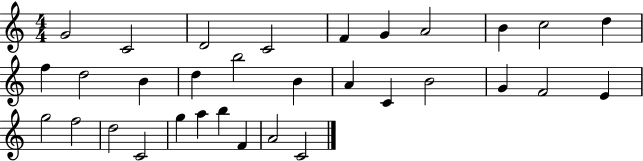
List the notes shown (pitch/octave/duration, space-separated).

G4/h C4/h D4/h C4/h F4/q G4/q A4/h B4/q C5/h D5/q F5/q D5/h B4/q D5/q B5/h B4/q A4/q C4/q B4/h G4/q F4/h E4/q G5/h F5/h D5/h C4/h G5/q A5/q B5/q F4/q A4/h C4/h